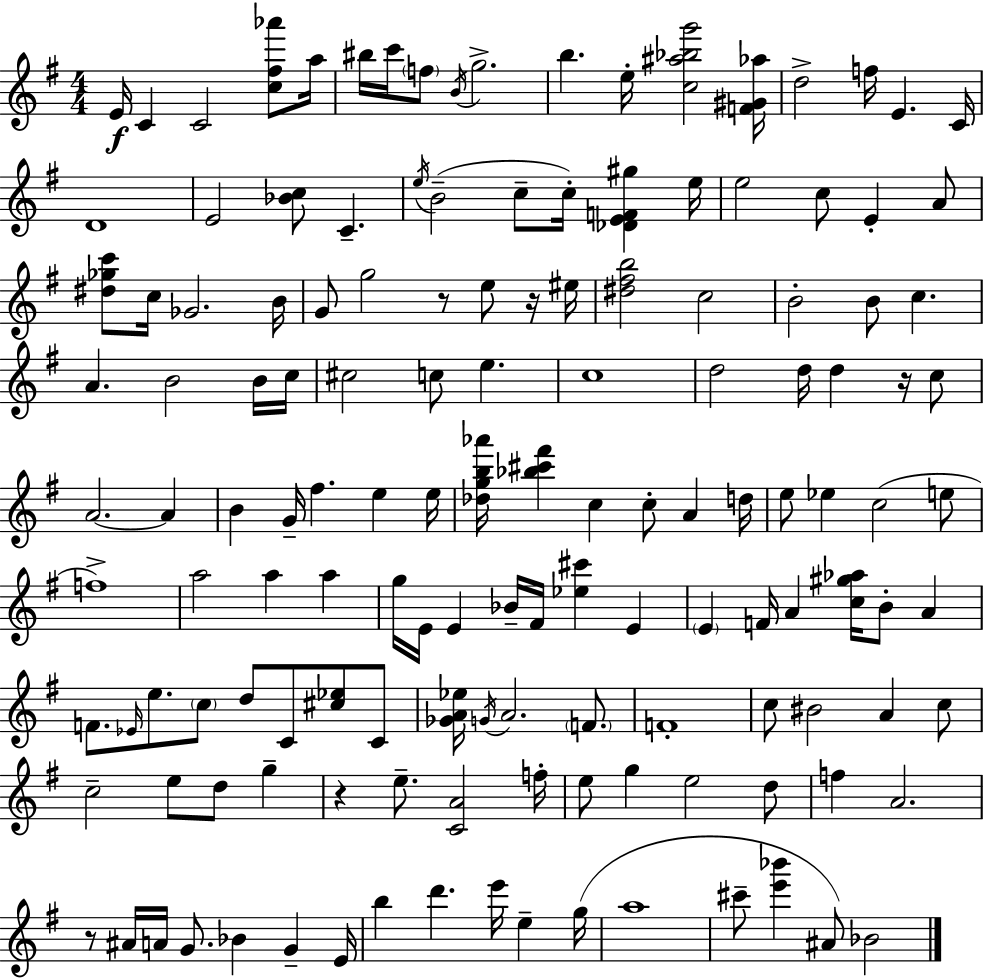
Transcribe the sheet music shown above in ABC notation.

X:1
T:
M:4/4
L:1/8
K:G
!f!E/2 C2 C4 [cf_a'] =a/2 | ^b/2 c'/2 =f {/=B/2} !accent!g6 | b3 .e/2 [c^a_bg']4 [=F^G_a]/2 | !accent!d4 =f/2 E3 C/2 |
D8 | E4 [_Bc] !tenuto!C3 | {/e/2} (!tenuto!B4 !tenuto!c .c/2) [_DE=F^g]2 e/2 | e4 c .E2 A |
[^d_gc'] c/2 _G6 B/2 | G g4 z e z/2 ^e/2 | [^dfb]4 c4 | .B4 B c3 |
A3 B4 B/2 c/2 | ^c4 =c e3 | c8 | d4 d/2 d2 z/2 c |
A6- A2 | B2 !tenuto!G/2 f3 e2 e/2 | [_dgb_a']/2 [_b^c'f']2 =c2 .=c =A2 =d/2 | e _e2 (c4 =e |
!accent!=f8) | a4 a2 a2 | g/2 E/2 E2 !tenuto!_B/2 F/2 [_e^c']2 =E2 | E2 =F/2 A2 [c^g_a]/2 .B =A2 |
=F3/2 {_E/2} =e3/2 c d C [^c_e] =C | [_GA_e]/2 {/=G/2} A6 =F3/2 | .=F8 | c ^B4 A2 c |
!tenuto!c4 e d !tenuto!g2 | z2 !tenuto!e3/2 [CA]4 .=f/2 | e g2 e4 d | =f2 A6 |
z ^A/2 =A/2 G3/2 _B2 !tenuto!G2 E/2 | b2 d'3 e'/2 !tenuto!e2 (g/2 | a8 | !tenuto!^c' [e'_b']2 ^A) _B4 |]